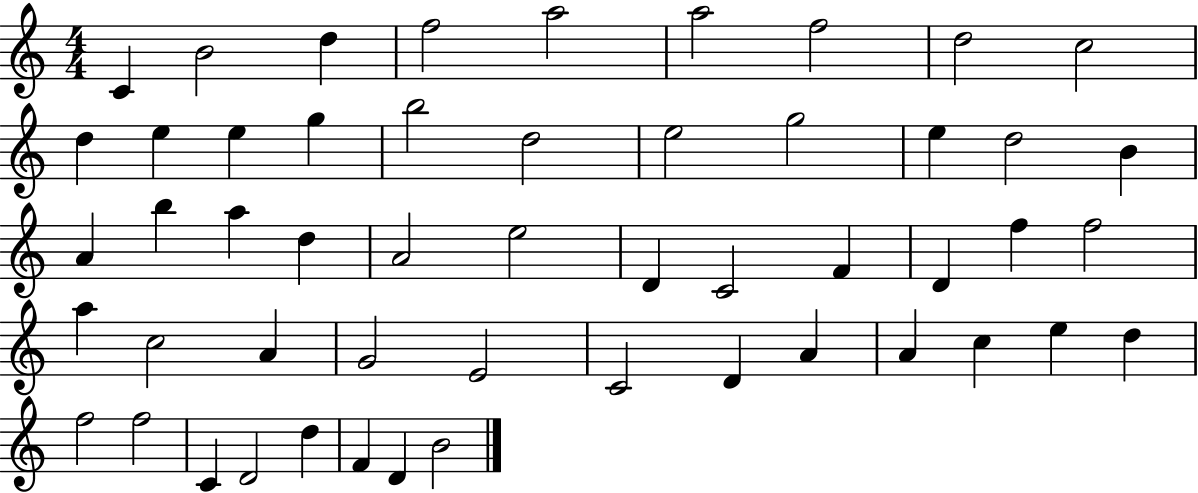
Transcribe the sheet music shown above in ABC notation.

X:1
T:
M:4/4
L:1/8
K:C
C2 B4 d2 | f4 a4 | a4 f4 | d4 c4 |
d2 e2 e2 g2 | b4 d4 | e4 g4 | e2 d4 B2 |
A2 b2 a2 d2 | A4 e4 | D2 C4 F2 | D2 f2 f4 |
a2 c4 A2 | G4 E4 | C4 D2 A2 | A2 c2 e2 d2 |
f4 f4 | C2 D4 d2 | F2 D2 B4 |]